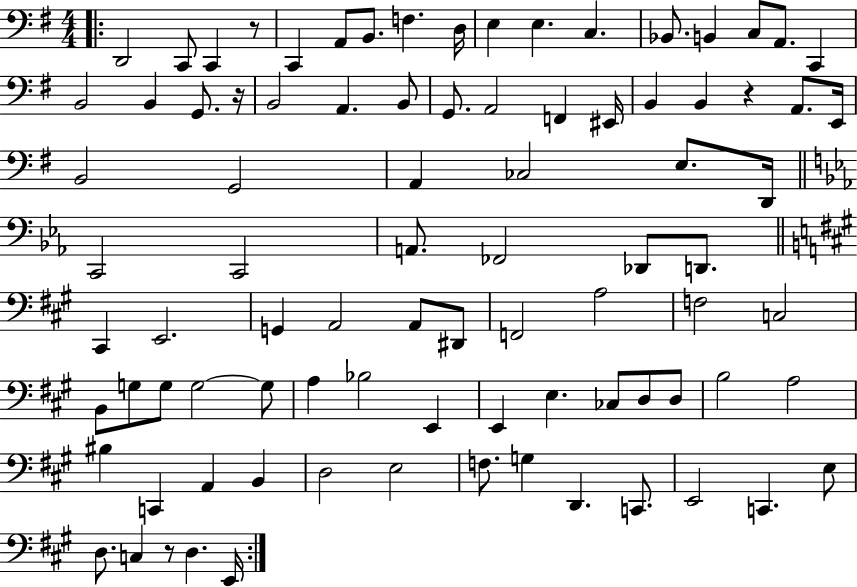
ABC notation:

X:1
T:
M:4/4
L:1/8
K:G clef=bass
|: D,,4 C,, C,,2 z | C,,2 A,, B,,3/2 =F,3 D,/2 | E,2 E,3 C,3 | _B,,3/2 =B,,2 C, A,,3/2 C,,2 |
B,,4 B,,2 G,,3/2 z/2 | B,,4 A,,3 B,, | G,,3/2 A,,4 =F,,2 ^E,,/2 | B,,2 B,,2 z2 A,,3/2 E,,/2 |
B,,4 G,,4 | A,,2 _C,4 E,3/2 D,,/2 ||
K:Cm clef=bass
C,,4 C,,4 | =A,,3/2 _F,,4 _D,, =D,,3/2 ||
K:A clef=bass
C,,2 E,,6 | =G,,2 A,,4 A,, ^D,, | =F,,4 A,4 | =F,4 =C,4 |
B,, =G, =G, =G,4- =G, | A,2 _B,4 E,,2 | E,,2 E,3 _C, D, D, | B,4 A,4 |
^B,2 =C,,2 A,,2 =B,,2 | D,4 E,4 | =F,3/2 =G,2 D,,3 =C,,3/2 | E,,4 =C,,3 E, |
D,3/2 =C,2 z D,3 E,,/2 :|